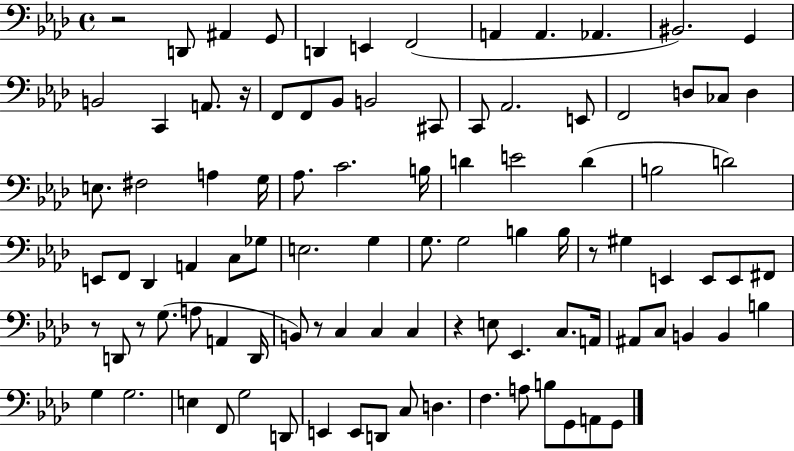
R/h D2/e A#2/q G2/e D2/q E2/q F2/h A2/q A2/q. Ab2/q. B#2/h. G2/q B2/h C2/q A2/e. R/s F2/e F2/e Bb2/e B2/h C#2/e C2/e Ab2/h. E2/e F2/h D3/e Cb3/e D3/q E3/e. F#3/h A3/q G3/s Ab3/e. C4/h. B3/s D4/q E4/h D4/q B3/h D4/h E2/e F2/e Db2/q A2/q C3/e Gb3/e E3/h. G3/q G3/e. G3/h B3/q B3/s R/e G#3/q E2/q E2/e E2/e F#2/e R/e D2/e R/e G3/e. A3/e A2/q D2/s B2/e R/e C3/q C3/q C3/q R/q E3/e Eb2/q. C3/e. A2/s A#2/e C3/e B2/q B2/q B3/q G3/q G3/h. E3/q F2/e G3/h D2/e E2/q E2/e D2/e C3/e D3/q. F3/q. A3/e B3/e G2/e A2/e G2/e